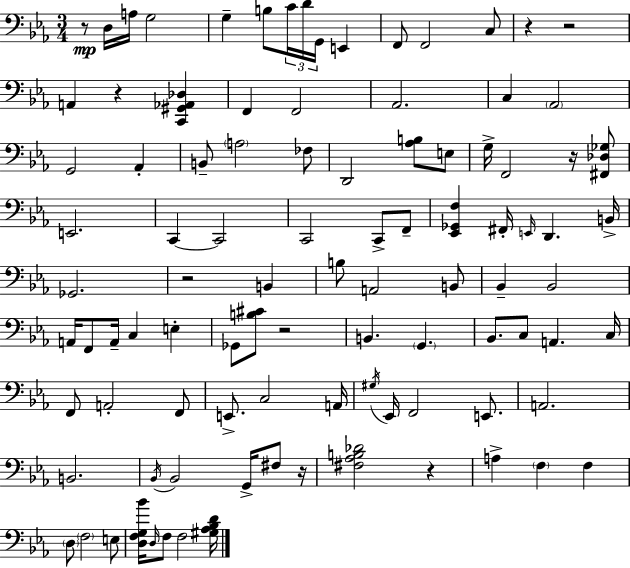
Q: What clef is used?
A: bass